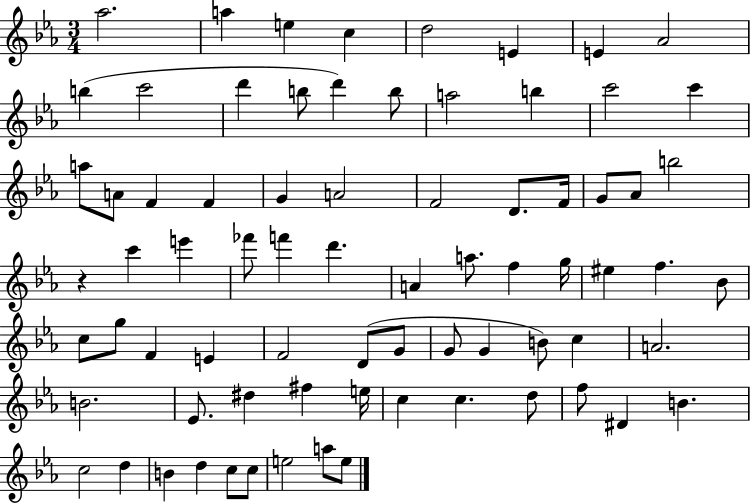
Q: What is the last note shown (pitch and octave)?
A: E5